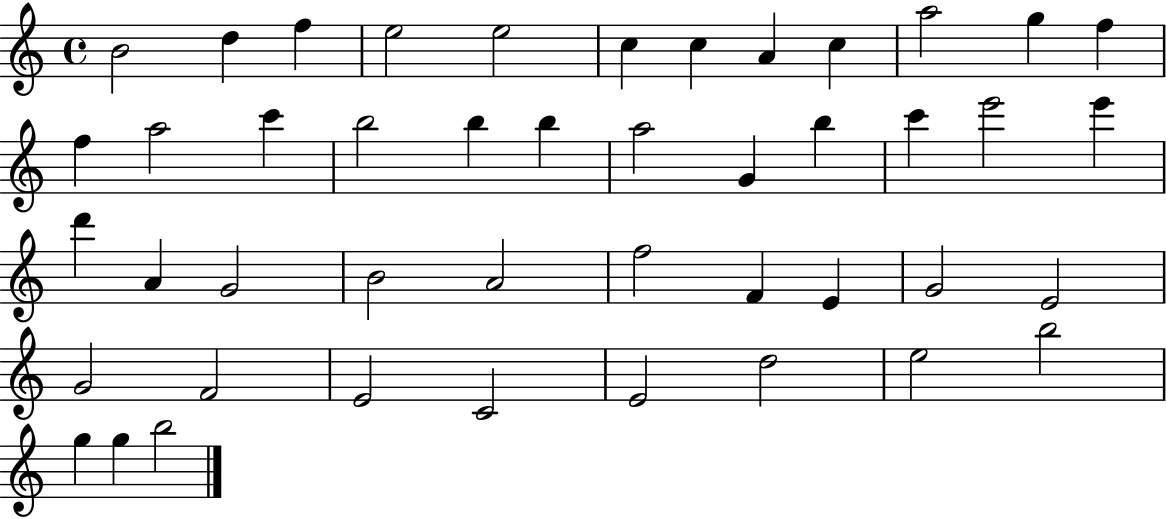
{
  \clef treble
  \time 4/4
  \defaultTimeSignature
  \key c \major
  b'2 d''4 f''4 | e''2 e''2 | c''4 c''4 a'4 c''4 | a''2 g''4 f''4 | \break f''4 a''2 c'''4 | b''2 b''4 b''4 | a''2 g'4 b''4 | c'''4 e'''2 e'''4 | \break d'''4 a'4 g'2 | b'2 a'2 | f''2 f'4 e'4 | g'2 e'2 | \break g'2 f'2 | e'2 c'2 | e'2 d''2 | e''2 b''2 | \break g''4 g''4 b''2 | \bar "|."
}